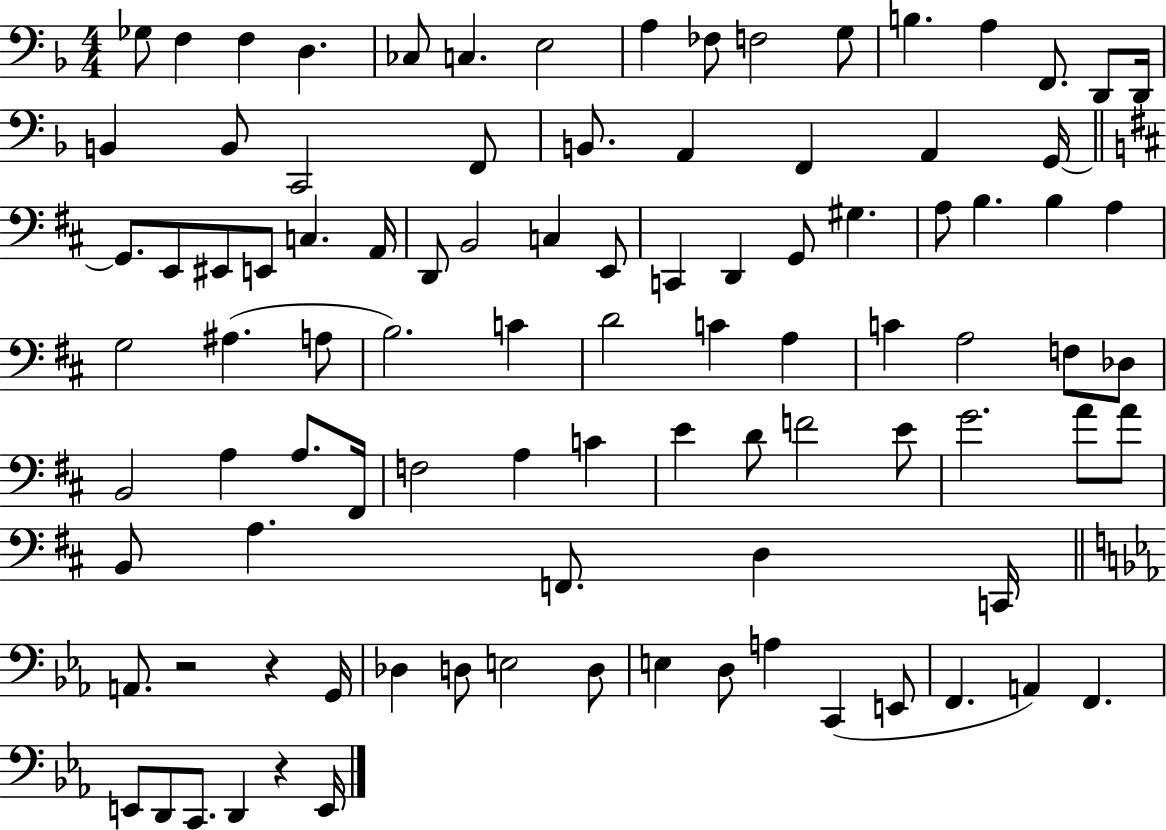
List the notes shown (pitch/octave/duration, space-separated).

Gb3/e F3/q F3/q D3/q. Cb3/e C3/q. E3/h A3/q Fb3/e F3/h G3/e B3/q. A3/q F2/e. D2/e D2/s B2/q B2/e C2/h F2/e B2/e. A2/q F2/q A2/q G2/s G2/e. E2/e E#2/e E2/e C3/q. A2/s D2/e B2/h C3/q E2/e C2/q D2/q G2/e G#3/q. A3/e B3/q. B3/q A3/q G3/h A#3/q. A3/e B3/h. C4/q D4/h C4/q A3/q C4/q A3/h F3/e Db3/e B2/h A3/q A3/e. F#2/s F3/h A3/q C4/q E4/q D4/e F4/h E4/e G4/h. A4/e A4/e B2/e A3/q. F2/e. D3/q C2/s A2/e. R/h R/q G2/s Db3/q D3/e E3/h D3/e E3/q D3/e A3/q C2/q E2/e F2/q. A2/q F2/q. E2/e D2/e C2/e. D2/q R/q E2/s